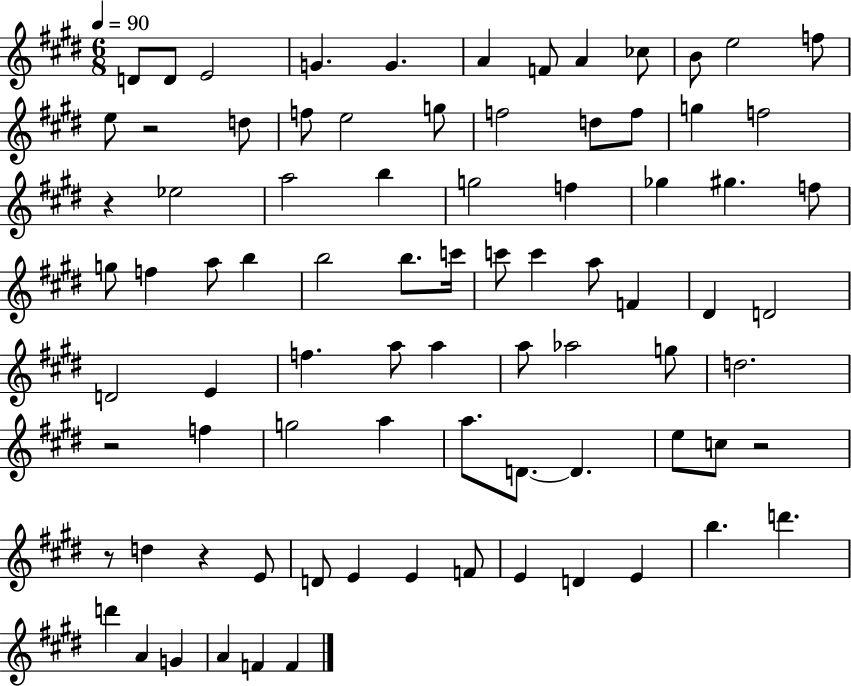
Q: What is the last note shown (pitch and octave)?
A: F4